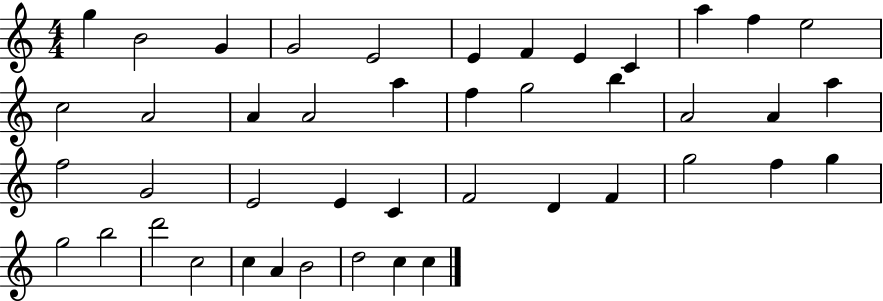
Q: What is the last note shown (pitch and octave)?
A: C5